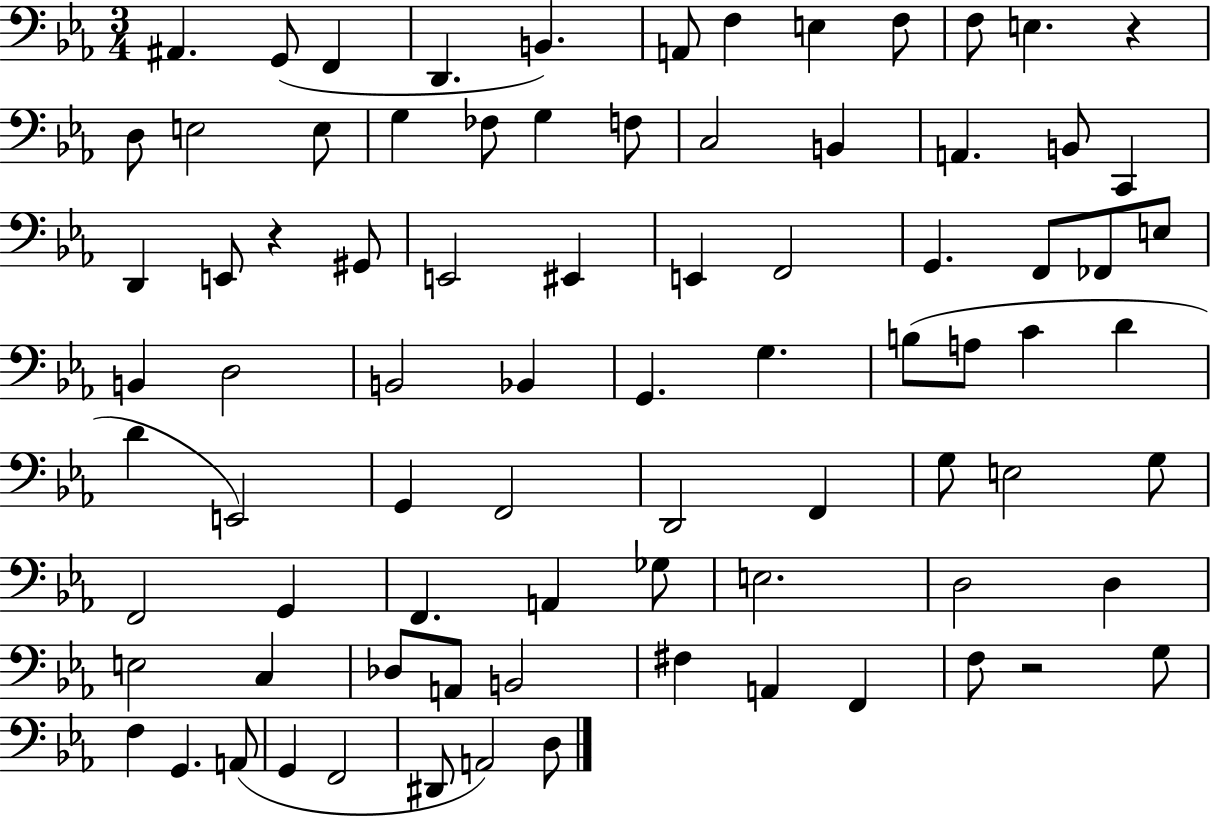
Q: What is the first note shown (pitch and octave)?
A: A#2